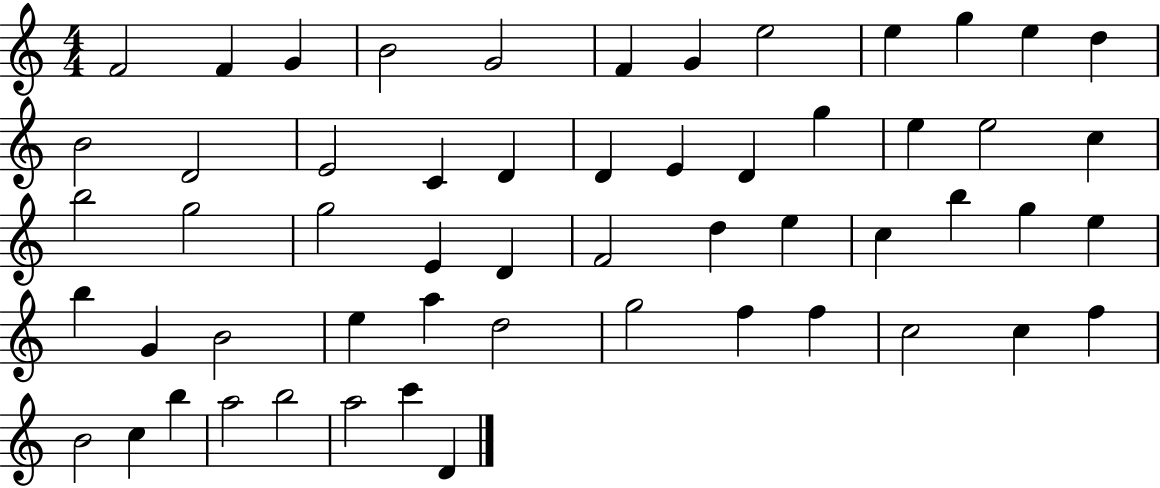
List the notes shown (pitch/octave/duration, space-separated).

F4/h F4/q G4/q B4/h G4/h F4/q G4/q E5/h E5/q G5/q E5/q D5/q B4/h D4/h E4/h C4/q D4/q D4/q E4/q D4/q G5/q E5/q E5/h C5/q B5/h G5/h G5/h E4/q D4/q F4/h D5/q E5/q C5/q B5/q G5/q E5/q B5/q G4/q B4/h E5/q A5/q D5/h G5/h F5/q F5/q C5/h C5/q F5/q B4/h C5/q B5/q A5/h B5/h A5/h C6/q D4/q